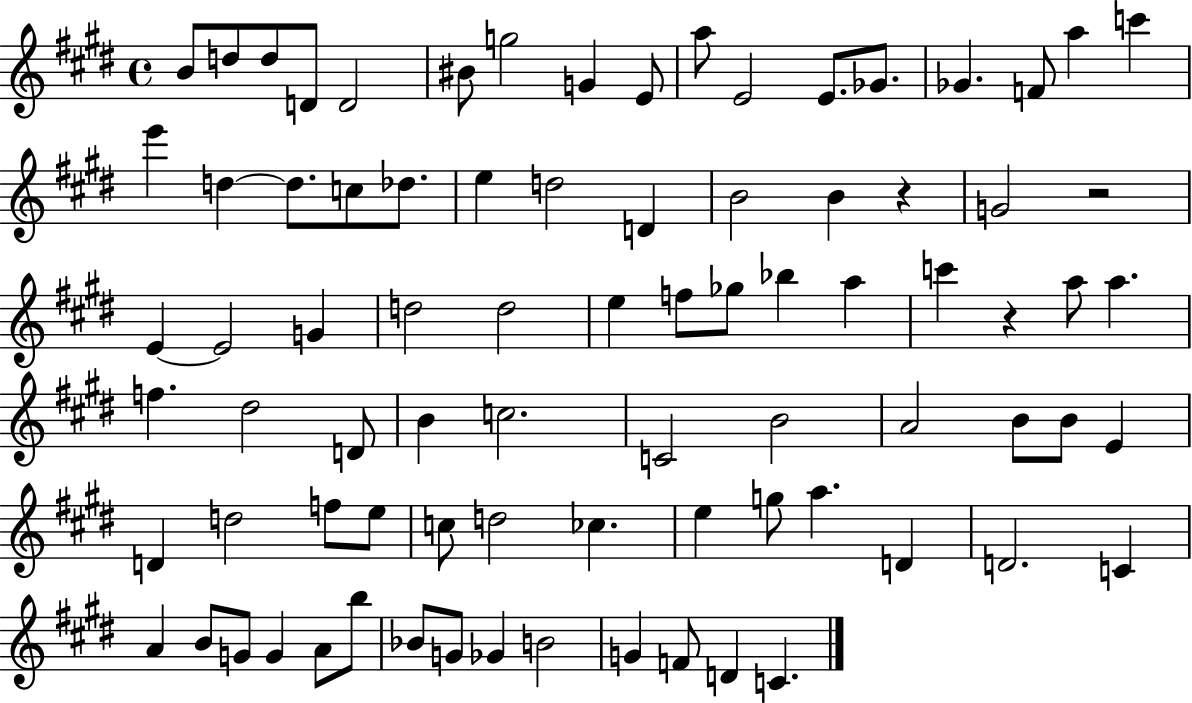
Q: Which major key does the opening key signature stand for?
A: E major